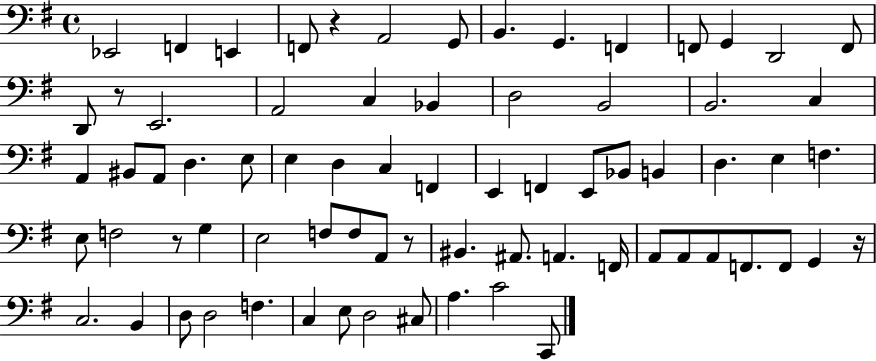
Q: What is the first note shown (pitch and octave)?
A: Eb2